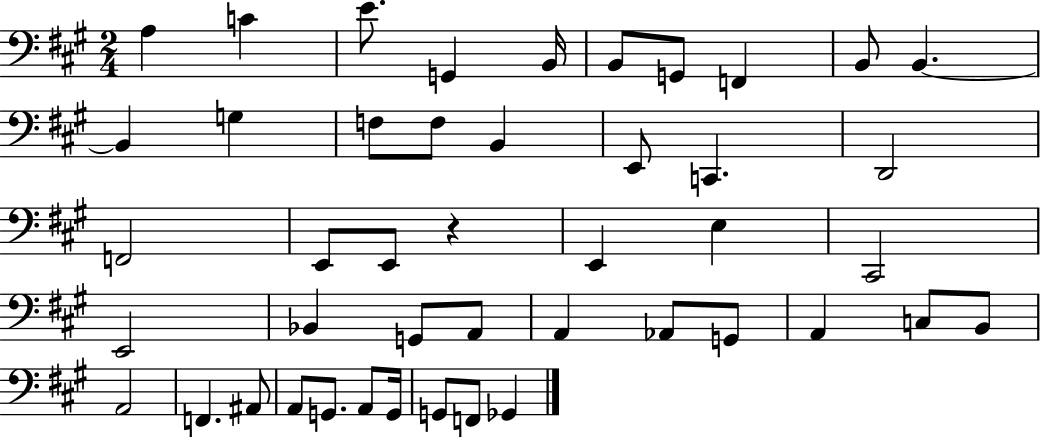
A3/q C4/q E4/e. G2/q B2/s B2/e G2/e F2/q B2/e B2/q. B2/q G3/q F3/e F3/e B2/q E2/e C2/q. D2/h F2/h E2/e E2/e R/q E2/q E3/q C#2/h E2/h Bb2/q G2/e A2/e A2/q Ab2/e G2/e A2/q C3/e B2/e A2/h F2/q. A#2/e A2/e G2/e. A2/e G2/s G2/e F2/e Gb2/q